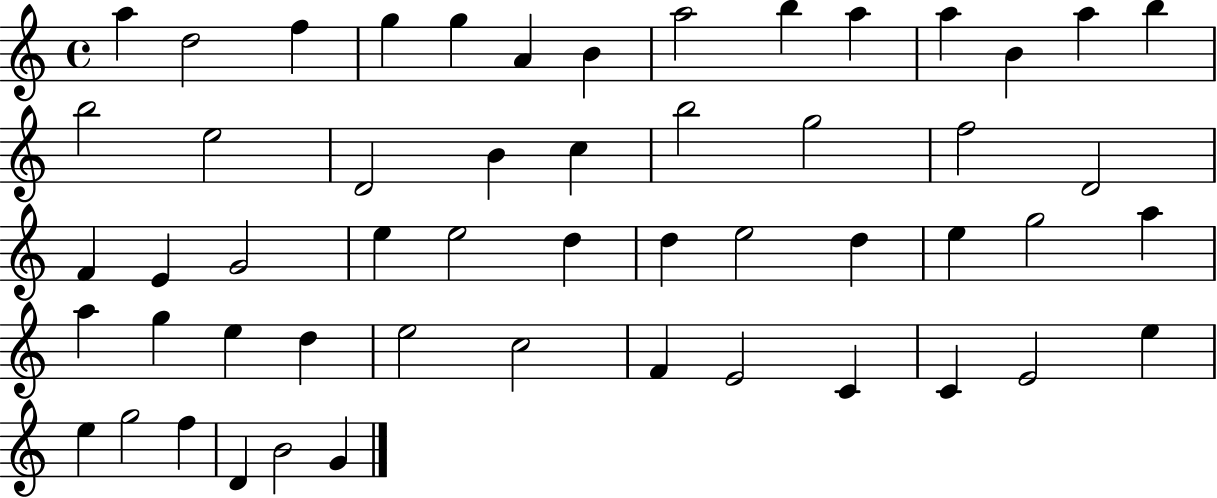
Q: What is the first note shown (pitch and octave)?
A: A5